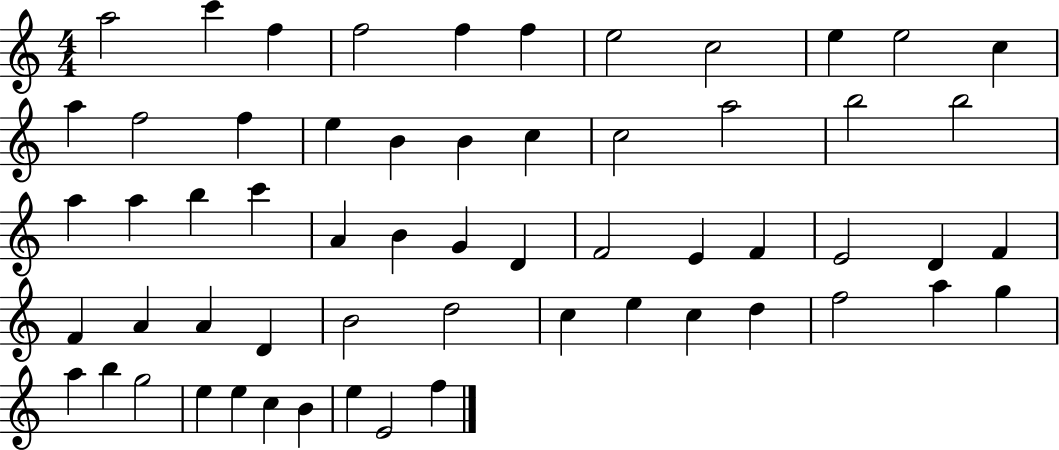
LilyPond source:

{
  \clef treble
  \numericTimeSignature
  \time 4/4
  \key c \major
  a''2 c'''4 f''4 | f''2 f''4 f''4 | e''2 c''2 | e''4 e''2 c''4 | \break a''4 f''2 f''4 | e''4 b'4 b'4 c''4 | c''2 a''2 | b''2 b''2 | \break a''4 a''4 b''4 c'''4 | a'4 b'4 g'4 d'4 | f'2 e'4 f'4 | e'2 d'4 f'4 | \break f'4 a'4 a'4 d'4 | b'2 d''2 | c''4 e''4 c''4 d''4 | f''2 a''4 g''4 | \break a''4 b''4 g''2 | e''4 e''4 c''4 b'4 | e''4 e'2 f''4 | \bar "|."
}